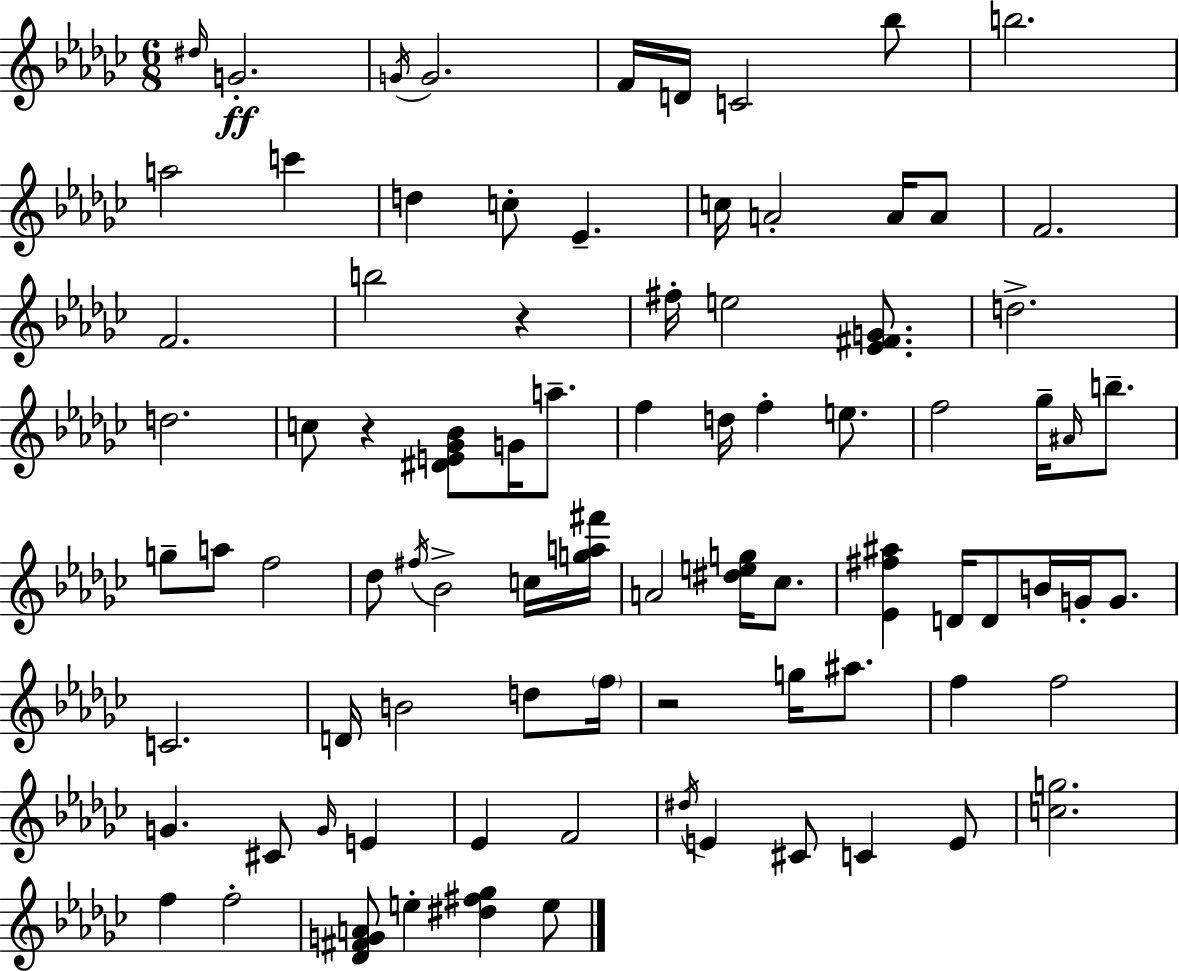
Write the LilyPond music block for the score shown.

{
  \clef treble
  \numericTimeSignature
  \time 6/8
  \key ees \minor
  \grace { dis''16 }\ff g'2.-. | \acciaccatura { g'16 } g'2. | f'16 d'16 c'2 bes''8 | b''2. | \break a''2 c'''4 | d''4 c''8-. ees'4.-- | c''16 a'2-. a'16 a'8 | f'2. | \break f'2. | b''2 r4 | fis''16-. e''2 <ees' fis' g'>8. | d''2.-> | \break d''2. | c''8 r4 <dis' e' ges' bes'>8 g'16 a''8.-- | f''4 d''16 f''4-. e''8. | f''2 ges''16-- \grace { ais'16 } b''8.-- | \break g''8-- a''8 f''2 | des''8 \acciaccatura { fis''16 } bes'2-> c''16 <g'' a'' fis'''>16 | a'2 <dis'' e'' g''>16 ces''8. | <ees' fis'' ais''>4 d'16 d'8 b'16 g'16-. g'8. | \break c'2. | d'16 b'2 d''8 \parenthesize f''16 | r2 g''16 ais''8. | f''4 f''2 | \break g'4. cis'8 \grace { g'16 } e'4 | ees'4 f'2 | \acciaccatura { dis''16 } e'4 cis'8 c'4 e'8 | <c'' g''>2. | \break f''4 f''2-. | <des' fis' g' a'>8 e''4-. <dis'' fis'' ges''>4 e''8 | \bar "|."
}